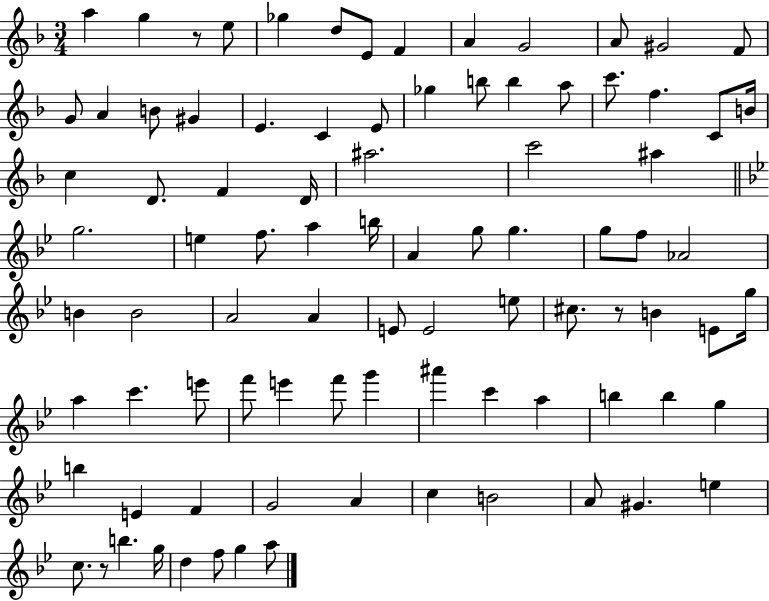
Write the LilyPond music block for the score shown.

{
  \clef treble
  \numericTimeSignature
  \time 3/4
  \key f \major
  a''4 g''4 r8 e''8 | ges''4 d''8 e'8 f'4 | a'4 g'2 | a'8 gis'2 f'8 | \break g'8 a'4 b'8 gis'4 | e'4. c'4 e'8 | ges''4 b''8 b''4 a''8 | c'''8. f''4. c'8 b'16 | \break c''4 d'8. f'4 d'16 | ais''2. | c'''2 ais''4 | \bar "||" \break \key bes \major g''2. | e''4 f''8. a''4 b''16 | a'4 g''8 g''4. | g''8 f''8 aes'2 | \break b'4 b'2 | a'2 a'4 | e'8 e'2 e''8 | cis''8. r8 b'4 e'8 g''16 | \break a''4 c'''4. e'''8 | f'''8 e'''4 f'''8 g'''4 | ais'''4 c'''4 a''4 | b''4 b''4 g''4 | \break b''4 e'4 f'4 | g'2 a'4 | c''4 b'2 | a'8 gis'4. e''4 | \break c''8. r8 b''4. g''16 | d''4 f''8 g''4 a''8 | \bar "|."
}